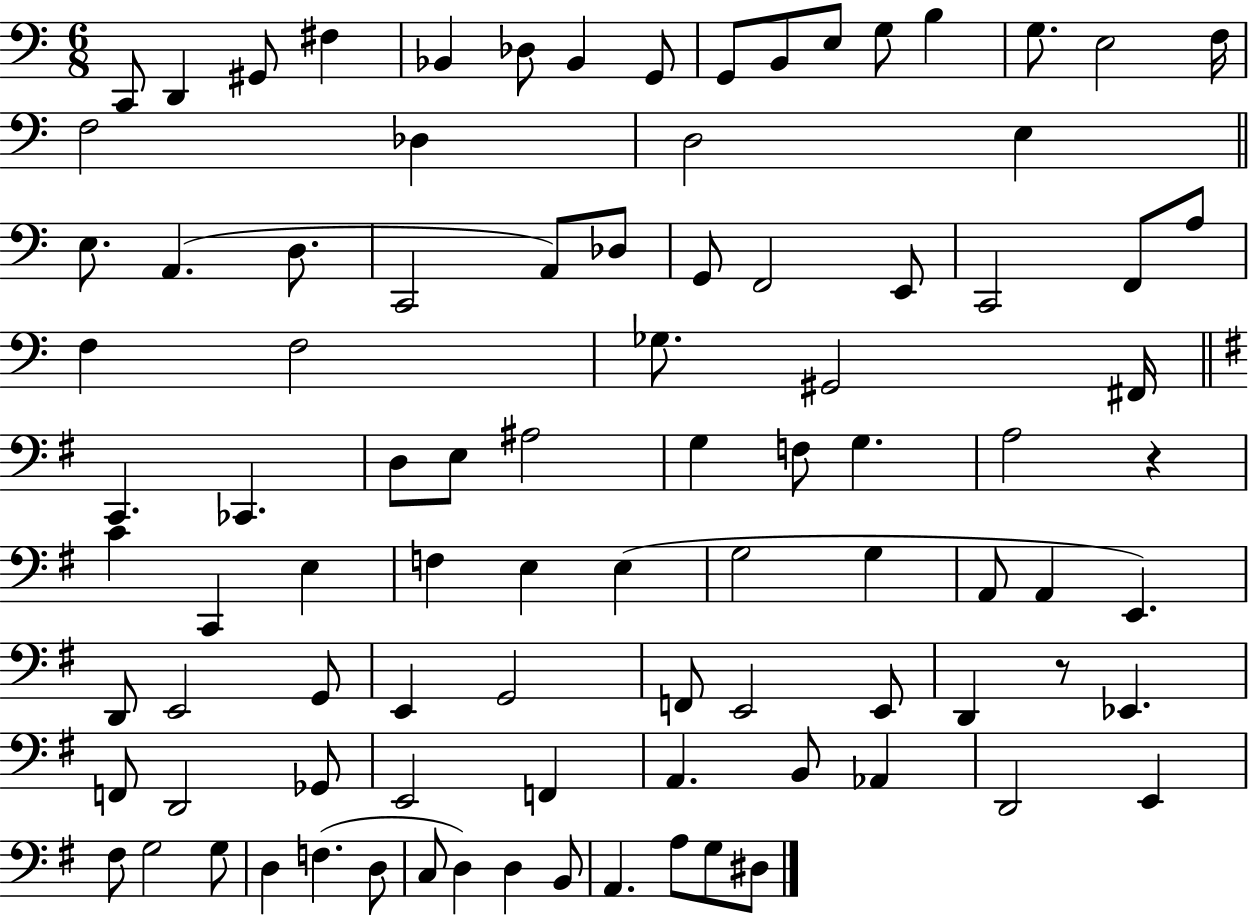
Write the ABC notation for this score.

X:1
T:
M:6/8
L:1/8
K:C clef=bass
C,, D,,2 ^G,, ^F,2 | _B,,2 _D, _B,,2 G,, | G,, B,, E, G, B,2 | G,3/2 E,4 F,/2 |
F,4 _D,2 | D,4 E,2 ||
K:C clef=bass
E,3/2 (A,,3 D,3/2 | C,,4 A,,) _D, | G,, F,,4 E,, | C,,4 F,, A, |
F,2 F,4 | _G,3/2 ^G,,4 ^F,,/2 ||
K:G clef=bass
C,,3 _C,,3 | D, E, ^A,4 | G,2 =F, G,3 | A,4 z2 |
C2 C,,2 E,2 | =F,2 E,2 (E,2 | G,4 G,2 | A,, A,,2 E,,3) |
D,, E,,4 G,, | E,,2 G,,4 | =F,, E,,4 E,, | D,,2 z _E,,3 |
=F,, D,,4 _G,, | E,,4 =F,,2 | A,,3 B,, _A,,2 | D,,4 E,,2 |
F, G,4 G, | D,2 (=F,3 D, | C, D,2) D,2 B,, | A,,3 A, G, ^D, |]